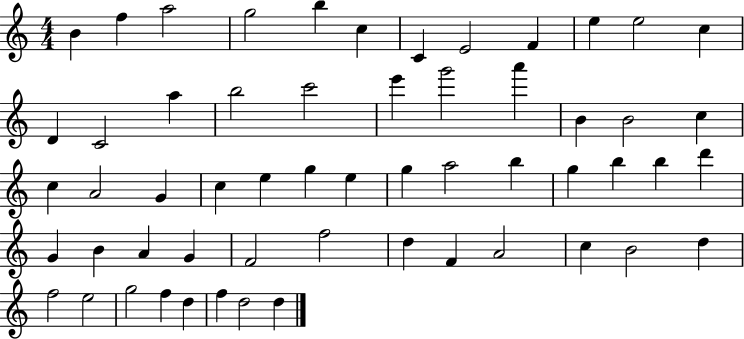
{
  \clef treble
  \numericTimeSignature
  \time 4/4
  \key c \major
  b'4 f''4 a''2 | g''2 b''4 c''4 | c'4 e'2 f'4 | e''4 e''2 c''4 | \break d'4 c'2 a''4 | b''2 c'''2 | e'''4 g'''2 a'''4 | b'4 b'2 c''4 | \break c''4 a'2 g'4 | c''4 e''4 g''4 e''4 | g''4 a''2 b''4 | g''4 b''4 b''4 d'''4 | \break g'4 b'4 a'4 g'4 | f'2 f''2 | d''4 f'4 a'2 | c''4 b'2 d''4 | \break f''2 e''2 | g''2 f''4 d''4 | f''4 d''2 d''4 | \bar "|."
}